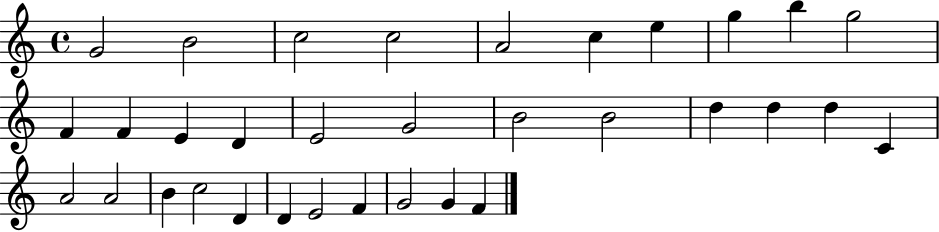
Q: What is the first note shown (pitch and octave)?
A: G4